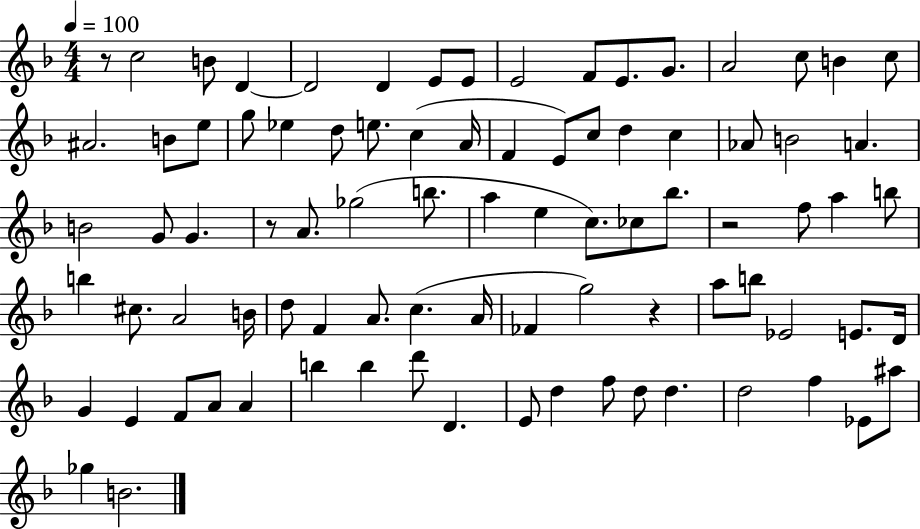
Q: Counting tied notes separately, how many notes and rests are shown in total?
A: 86